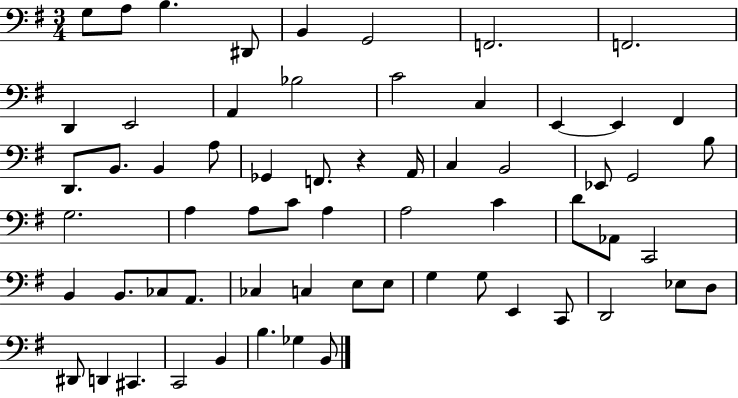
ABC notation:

X:1
T:
M:3/4
L:1/8
K:G clef=bass
G, A, B,3 ^D,, | B,,2 G,,4 | =F,,6 | =F,,6 |
D,,2 E,,4 | A,,2 _B,4 | C4 C,2 | E,,2- E,,2 F,,2 |
D,,3/2 B,,3/2 B,,2 A, | _G,,2 =F,,3/2 z2 A,,/2 | C,2 B,,4 | _E,, G,,4 B, |
G,6 | A,2 A, C A,2 | A,4 C2 | D _A,, C,,4 |
B,,2 B,,3/2 _C, A,,3/2 | _C,2 =C,2 E, E, | G,2 G, E,,2 C,, | D,,4 _E, D, |
^D,, =D,,2 ^C,,3 | C,,4 B,,2 | B,3 _G,2 B,, |]